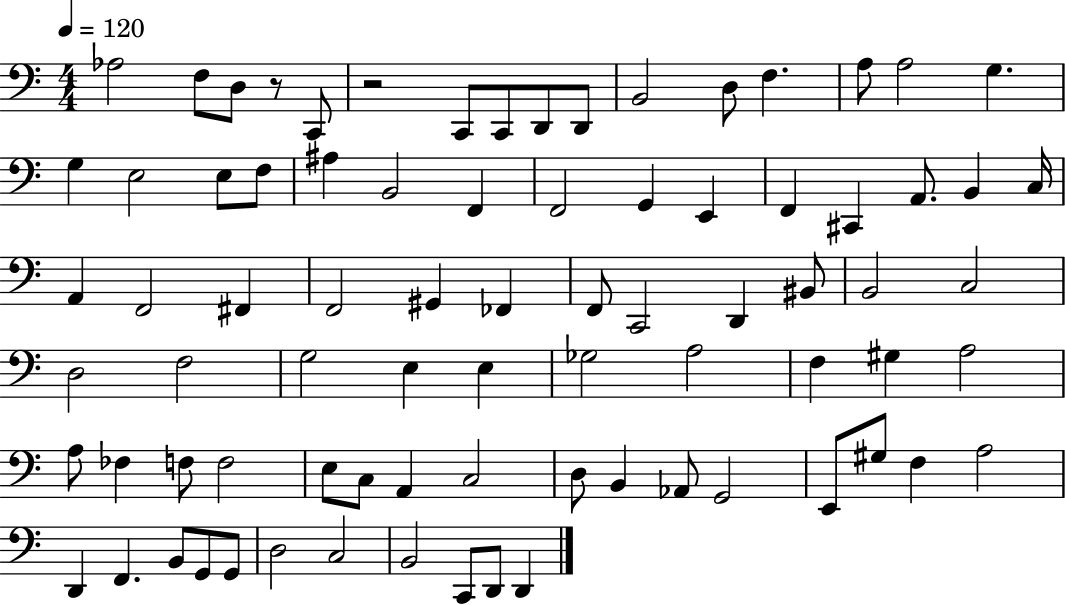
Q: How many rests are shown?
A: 2